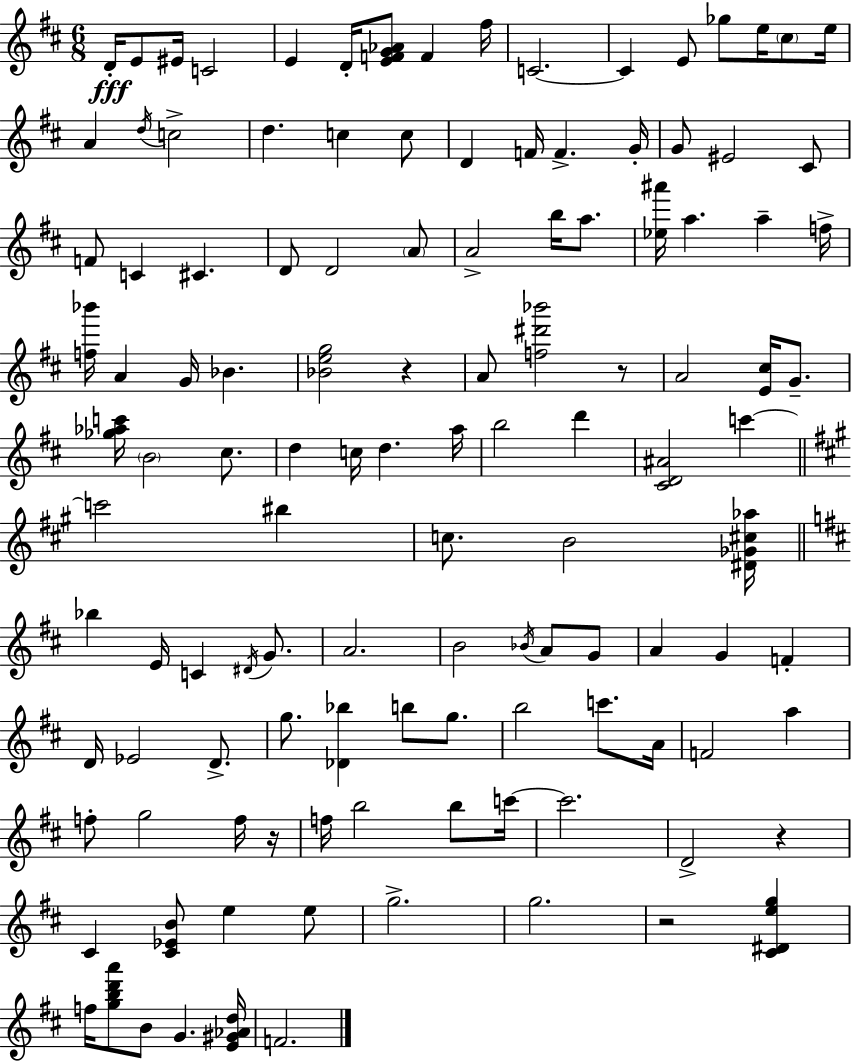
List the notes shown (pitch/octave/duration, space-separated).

D4/s E4/e E#4/s C4/h E4/q D4/s [E4,F4,G4,Ab4]/e F4/q F#5/s C4/h. C4/q E4/e Gb5/e E5/s C#5/e E5/s A4/q {D5/s} C5/h D5/q. C5/q C5/e D4/q F4/s F4/q. G4/s G4/e E#4/h C#4/e F4/e C4/q C#4/q. D4/e D4/h A4/e A4/h B5/s A5/e. [Eb5,A#6]/s A5/q. A5/q F5/s [F5,Bb6]/s A4/q G4/s Bb4/q. [Bb4,E5,G5]/h R/q A4/e [F5,D#6,Bb6]/h R/e A4/h [E4,C#5]/s G4/e. [Gb5,Ab5,C6]/s B4/h C#5/e. D5/q C5/s D5/q. A5/s B5/h D6/q [C#4,D4,A#4]/h C6/q C6/h B#5/q C5/e. B4/h [D#4,Gb4,C#5,Ab5]/s Bb5/q E4/s C4/q {D#4/s} G4/e. A4/h. B4/h {Bb4/s} A4/e G4/e A4/q G4/q F4/q D4/s Eb4/h D4/e. G5/e. [Db4,Bb5]/q B5/e G5/e. B5/h C6/e. A4/s F4/h A5/q F5/e G5/h F5/s R/s F5/s B5/h B5/e C6/s C6/h. D4/h R/q C#4/q [C#4,Eb4,B4]/e E5/q E5/e G5/h. G5/h. R/h [C#4,D#4,E5,G5]/q F5/s [G5,B5,D6,A6]/e B4/e G4/q. [E4,G#4,Ab4,D5]/s F4/h.